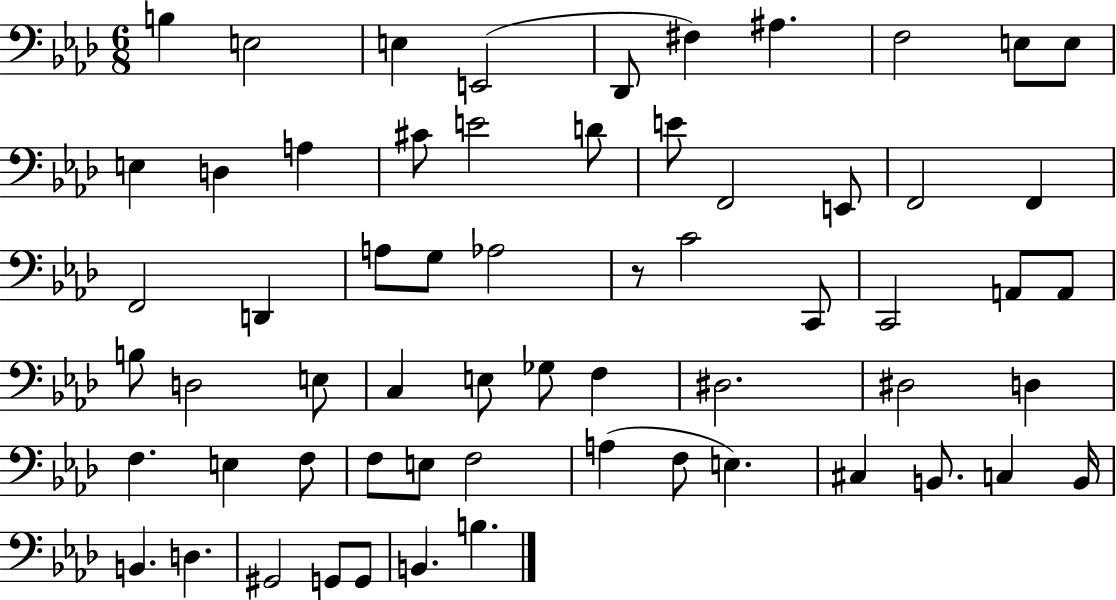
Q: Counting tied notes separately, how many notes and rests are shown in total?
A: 62